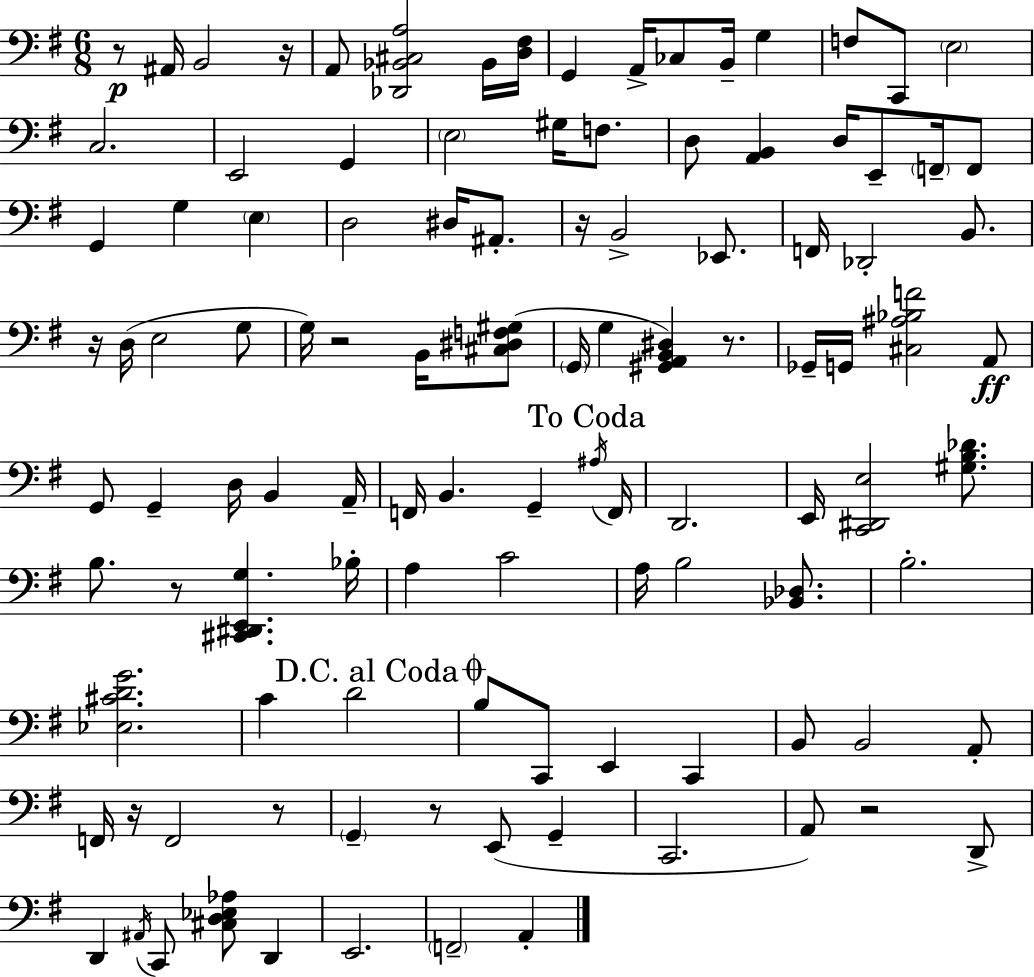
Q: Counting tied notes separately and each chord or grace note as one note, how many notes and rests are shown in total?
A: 110